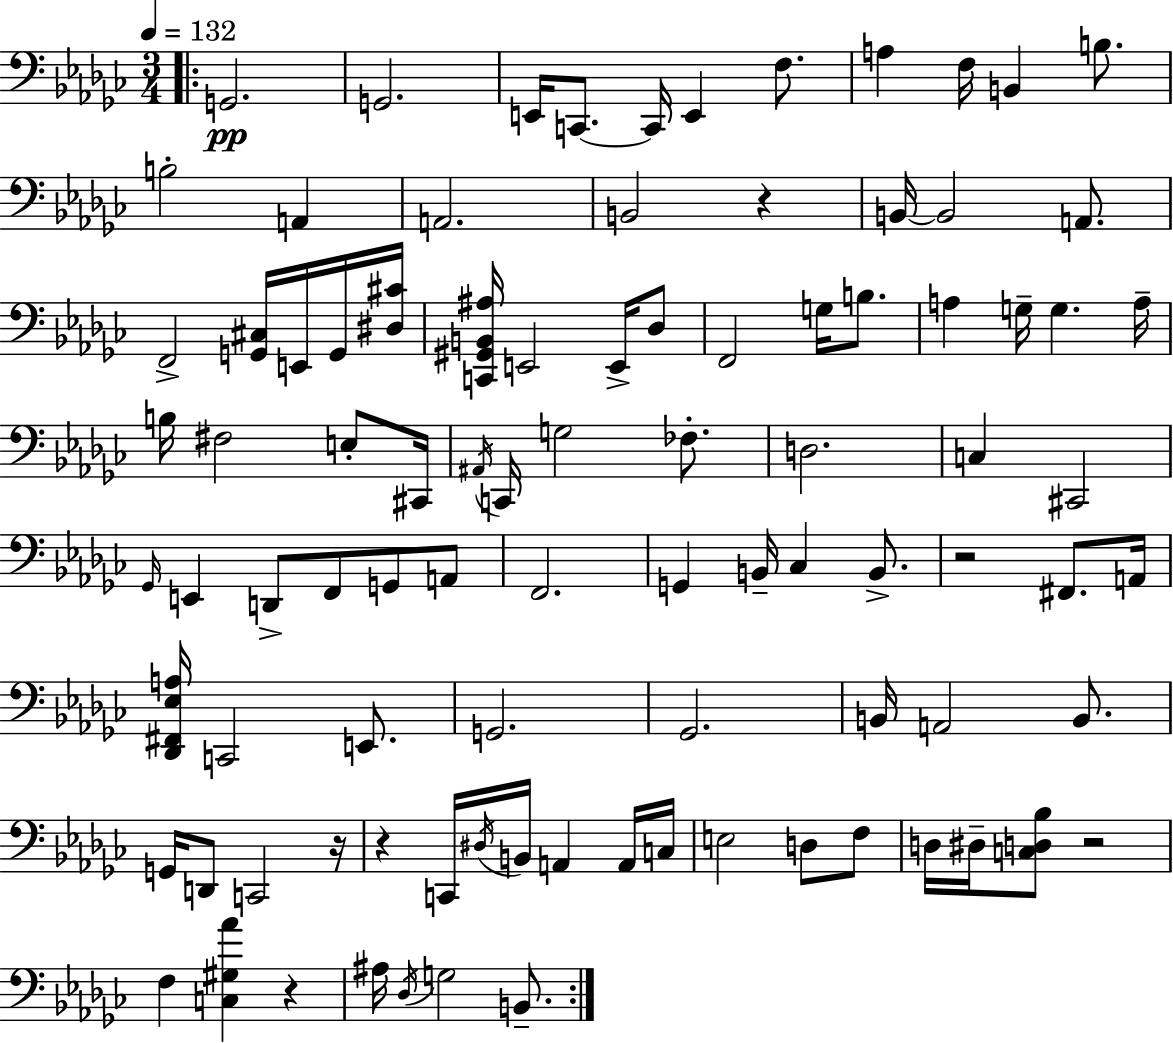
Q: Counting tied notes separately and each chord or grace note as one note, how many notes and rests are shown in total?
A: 93